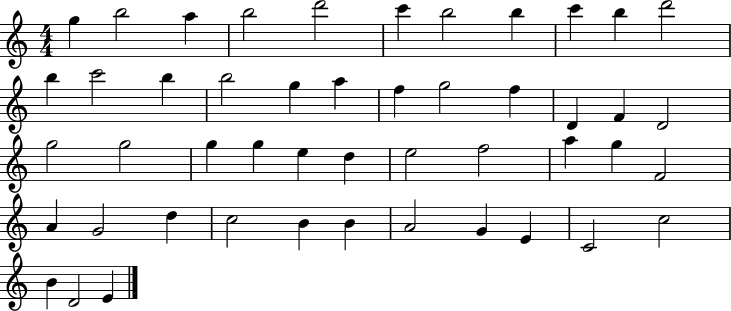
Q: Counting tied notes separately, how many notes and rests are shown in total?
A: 48